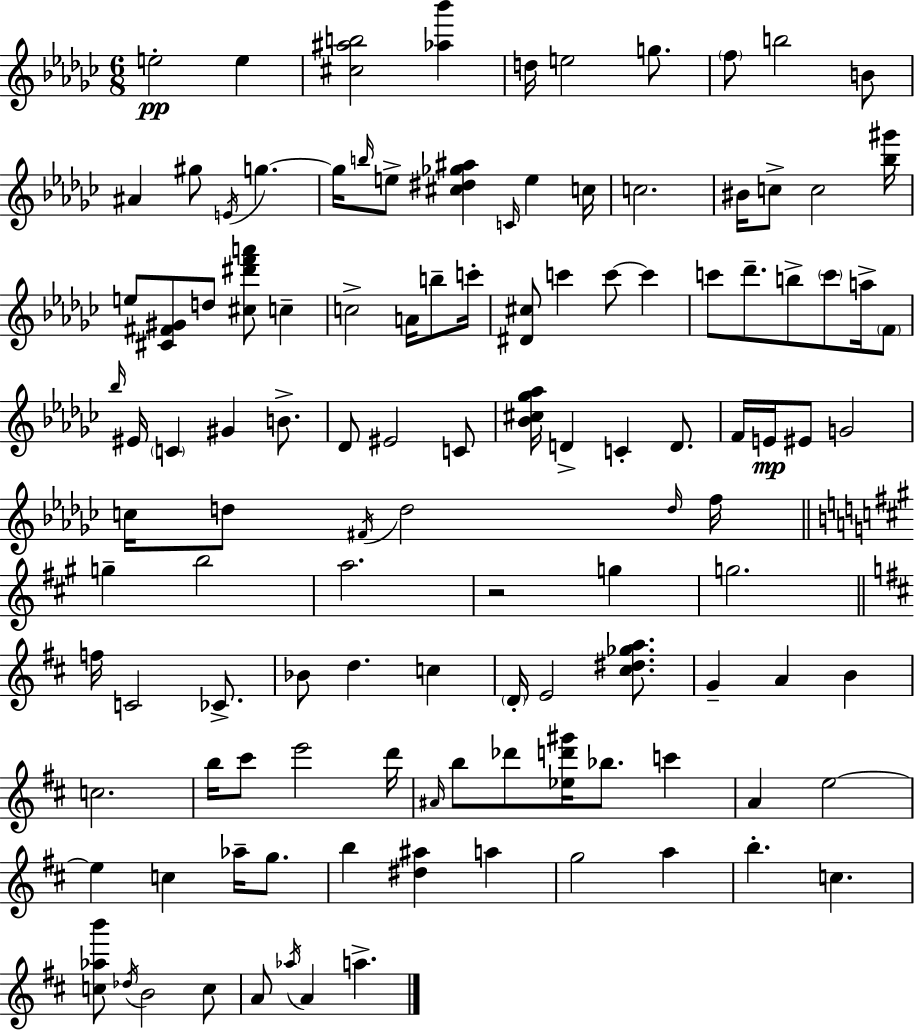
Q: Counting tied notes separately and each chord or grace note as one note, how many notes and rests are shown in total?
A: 117